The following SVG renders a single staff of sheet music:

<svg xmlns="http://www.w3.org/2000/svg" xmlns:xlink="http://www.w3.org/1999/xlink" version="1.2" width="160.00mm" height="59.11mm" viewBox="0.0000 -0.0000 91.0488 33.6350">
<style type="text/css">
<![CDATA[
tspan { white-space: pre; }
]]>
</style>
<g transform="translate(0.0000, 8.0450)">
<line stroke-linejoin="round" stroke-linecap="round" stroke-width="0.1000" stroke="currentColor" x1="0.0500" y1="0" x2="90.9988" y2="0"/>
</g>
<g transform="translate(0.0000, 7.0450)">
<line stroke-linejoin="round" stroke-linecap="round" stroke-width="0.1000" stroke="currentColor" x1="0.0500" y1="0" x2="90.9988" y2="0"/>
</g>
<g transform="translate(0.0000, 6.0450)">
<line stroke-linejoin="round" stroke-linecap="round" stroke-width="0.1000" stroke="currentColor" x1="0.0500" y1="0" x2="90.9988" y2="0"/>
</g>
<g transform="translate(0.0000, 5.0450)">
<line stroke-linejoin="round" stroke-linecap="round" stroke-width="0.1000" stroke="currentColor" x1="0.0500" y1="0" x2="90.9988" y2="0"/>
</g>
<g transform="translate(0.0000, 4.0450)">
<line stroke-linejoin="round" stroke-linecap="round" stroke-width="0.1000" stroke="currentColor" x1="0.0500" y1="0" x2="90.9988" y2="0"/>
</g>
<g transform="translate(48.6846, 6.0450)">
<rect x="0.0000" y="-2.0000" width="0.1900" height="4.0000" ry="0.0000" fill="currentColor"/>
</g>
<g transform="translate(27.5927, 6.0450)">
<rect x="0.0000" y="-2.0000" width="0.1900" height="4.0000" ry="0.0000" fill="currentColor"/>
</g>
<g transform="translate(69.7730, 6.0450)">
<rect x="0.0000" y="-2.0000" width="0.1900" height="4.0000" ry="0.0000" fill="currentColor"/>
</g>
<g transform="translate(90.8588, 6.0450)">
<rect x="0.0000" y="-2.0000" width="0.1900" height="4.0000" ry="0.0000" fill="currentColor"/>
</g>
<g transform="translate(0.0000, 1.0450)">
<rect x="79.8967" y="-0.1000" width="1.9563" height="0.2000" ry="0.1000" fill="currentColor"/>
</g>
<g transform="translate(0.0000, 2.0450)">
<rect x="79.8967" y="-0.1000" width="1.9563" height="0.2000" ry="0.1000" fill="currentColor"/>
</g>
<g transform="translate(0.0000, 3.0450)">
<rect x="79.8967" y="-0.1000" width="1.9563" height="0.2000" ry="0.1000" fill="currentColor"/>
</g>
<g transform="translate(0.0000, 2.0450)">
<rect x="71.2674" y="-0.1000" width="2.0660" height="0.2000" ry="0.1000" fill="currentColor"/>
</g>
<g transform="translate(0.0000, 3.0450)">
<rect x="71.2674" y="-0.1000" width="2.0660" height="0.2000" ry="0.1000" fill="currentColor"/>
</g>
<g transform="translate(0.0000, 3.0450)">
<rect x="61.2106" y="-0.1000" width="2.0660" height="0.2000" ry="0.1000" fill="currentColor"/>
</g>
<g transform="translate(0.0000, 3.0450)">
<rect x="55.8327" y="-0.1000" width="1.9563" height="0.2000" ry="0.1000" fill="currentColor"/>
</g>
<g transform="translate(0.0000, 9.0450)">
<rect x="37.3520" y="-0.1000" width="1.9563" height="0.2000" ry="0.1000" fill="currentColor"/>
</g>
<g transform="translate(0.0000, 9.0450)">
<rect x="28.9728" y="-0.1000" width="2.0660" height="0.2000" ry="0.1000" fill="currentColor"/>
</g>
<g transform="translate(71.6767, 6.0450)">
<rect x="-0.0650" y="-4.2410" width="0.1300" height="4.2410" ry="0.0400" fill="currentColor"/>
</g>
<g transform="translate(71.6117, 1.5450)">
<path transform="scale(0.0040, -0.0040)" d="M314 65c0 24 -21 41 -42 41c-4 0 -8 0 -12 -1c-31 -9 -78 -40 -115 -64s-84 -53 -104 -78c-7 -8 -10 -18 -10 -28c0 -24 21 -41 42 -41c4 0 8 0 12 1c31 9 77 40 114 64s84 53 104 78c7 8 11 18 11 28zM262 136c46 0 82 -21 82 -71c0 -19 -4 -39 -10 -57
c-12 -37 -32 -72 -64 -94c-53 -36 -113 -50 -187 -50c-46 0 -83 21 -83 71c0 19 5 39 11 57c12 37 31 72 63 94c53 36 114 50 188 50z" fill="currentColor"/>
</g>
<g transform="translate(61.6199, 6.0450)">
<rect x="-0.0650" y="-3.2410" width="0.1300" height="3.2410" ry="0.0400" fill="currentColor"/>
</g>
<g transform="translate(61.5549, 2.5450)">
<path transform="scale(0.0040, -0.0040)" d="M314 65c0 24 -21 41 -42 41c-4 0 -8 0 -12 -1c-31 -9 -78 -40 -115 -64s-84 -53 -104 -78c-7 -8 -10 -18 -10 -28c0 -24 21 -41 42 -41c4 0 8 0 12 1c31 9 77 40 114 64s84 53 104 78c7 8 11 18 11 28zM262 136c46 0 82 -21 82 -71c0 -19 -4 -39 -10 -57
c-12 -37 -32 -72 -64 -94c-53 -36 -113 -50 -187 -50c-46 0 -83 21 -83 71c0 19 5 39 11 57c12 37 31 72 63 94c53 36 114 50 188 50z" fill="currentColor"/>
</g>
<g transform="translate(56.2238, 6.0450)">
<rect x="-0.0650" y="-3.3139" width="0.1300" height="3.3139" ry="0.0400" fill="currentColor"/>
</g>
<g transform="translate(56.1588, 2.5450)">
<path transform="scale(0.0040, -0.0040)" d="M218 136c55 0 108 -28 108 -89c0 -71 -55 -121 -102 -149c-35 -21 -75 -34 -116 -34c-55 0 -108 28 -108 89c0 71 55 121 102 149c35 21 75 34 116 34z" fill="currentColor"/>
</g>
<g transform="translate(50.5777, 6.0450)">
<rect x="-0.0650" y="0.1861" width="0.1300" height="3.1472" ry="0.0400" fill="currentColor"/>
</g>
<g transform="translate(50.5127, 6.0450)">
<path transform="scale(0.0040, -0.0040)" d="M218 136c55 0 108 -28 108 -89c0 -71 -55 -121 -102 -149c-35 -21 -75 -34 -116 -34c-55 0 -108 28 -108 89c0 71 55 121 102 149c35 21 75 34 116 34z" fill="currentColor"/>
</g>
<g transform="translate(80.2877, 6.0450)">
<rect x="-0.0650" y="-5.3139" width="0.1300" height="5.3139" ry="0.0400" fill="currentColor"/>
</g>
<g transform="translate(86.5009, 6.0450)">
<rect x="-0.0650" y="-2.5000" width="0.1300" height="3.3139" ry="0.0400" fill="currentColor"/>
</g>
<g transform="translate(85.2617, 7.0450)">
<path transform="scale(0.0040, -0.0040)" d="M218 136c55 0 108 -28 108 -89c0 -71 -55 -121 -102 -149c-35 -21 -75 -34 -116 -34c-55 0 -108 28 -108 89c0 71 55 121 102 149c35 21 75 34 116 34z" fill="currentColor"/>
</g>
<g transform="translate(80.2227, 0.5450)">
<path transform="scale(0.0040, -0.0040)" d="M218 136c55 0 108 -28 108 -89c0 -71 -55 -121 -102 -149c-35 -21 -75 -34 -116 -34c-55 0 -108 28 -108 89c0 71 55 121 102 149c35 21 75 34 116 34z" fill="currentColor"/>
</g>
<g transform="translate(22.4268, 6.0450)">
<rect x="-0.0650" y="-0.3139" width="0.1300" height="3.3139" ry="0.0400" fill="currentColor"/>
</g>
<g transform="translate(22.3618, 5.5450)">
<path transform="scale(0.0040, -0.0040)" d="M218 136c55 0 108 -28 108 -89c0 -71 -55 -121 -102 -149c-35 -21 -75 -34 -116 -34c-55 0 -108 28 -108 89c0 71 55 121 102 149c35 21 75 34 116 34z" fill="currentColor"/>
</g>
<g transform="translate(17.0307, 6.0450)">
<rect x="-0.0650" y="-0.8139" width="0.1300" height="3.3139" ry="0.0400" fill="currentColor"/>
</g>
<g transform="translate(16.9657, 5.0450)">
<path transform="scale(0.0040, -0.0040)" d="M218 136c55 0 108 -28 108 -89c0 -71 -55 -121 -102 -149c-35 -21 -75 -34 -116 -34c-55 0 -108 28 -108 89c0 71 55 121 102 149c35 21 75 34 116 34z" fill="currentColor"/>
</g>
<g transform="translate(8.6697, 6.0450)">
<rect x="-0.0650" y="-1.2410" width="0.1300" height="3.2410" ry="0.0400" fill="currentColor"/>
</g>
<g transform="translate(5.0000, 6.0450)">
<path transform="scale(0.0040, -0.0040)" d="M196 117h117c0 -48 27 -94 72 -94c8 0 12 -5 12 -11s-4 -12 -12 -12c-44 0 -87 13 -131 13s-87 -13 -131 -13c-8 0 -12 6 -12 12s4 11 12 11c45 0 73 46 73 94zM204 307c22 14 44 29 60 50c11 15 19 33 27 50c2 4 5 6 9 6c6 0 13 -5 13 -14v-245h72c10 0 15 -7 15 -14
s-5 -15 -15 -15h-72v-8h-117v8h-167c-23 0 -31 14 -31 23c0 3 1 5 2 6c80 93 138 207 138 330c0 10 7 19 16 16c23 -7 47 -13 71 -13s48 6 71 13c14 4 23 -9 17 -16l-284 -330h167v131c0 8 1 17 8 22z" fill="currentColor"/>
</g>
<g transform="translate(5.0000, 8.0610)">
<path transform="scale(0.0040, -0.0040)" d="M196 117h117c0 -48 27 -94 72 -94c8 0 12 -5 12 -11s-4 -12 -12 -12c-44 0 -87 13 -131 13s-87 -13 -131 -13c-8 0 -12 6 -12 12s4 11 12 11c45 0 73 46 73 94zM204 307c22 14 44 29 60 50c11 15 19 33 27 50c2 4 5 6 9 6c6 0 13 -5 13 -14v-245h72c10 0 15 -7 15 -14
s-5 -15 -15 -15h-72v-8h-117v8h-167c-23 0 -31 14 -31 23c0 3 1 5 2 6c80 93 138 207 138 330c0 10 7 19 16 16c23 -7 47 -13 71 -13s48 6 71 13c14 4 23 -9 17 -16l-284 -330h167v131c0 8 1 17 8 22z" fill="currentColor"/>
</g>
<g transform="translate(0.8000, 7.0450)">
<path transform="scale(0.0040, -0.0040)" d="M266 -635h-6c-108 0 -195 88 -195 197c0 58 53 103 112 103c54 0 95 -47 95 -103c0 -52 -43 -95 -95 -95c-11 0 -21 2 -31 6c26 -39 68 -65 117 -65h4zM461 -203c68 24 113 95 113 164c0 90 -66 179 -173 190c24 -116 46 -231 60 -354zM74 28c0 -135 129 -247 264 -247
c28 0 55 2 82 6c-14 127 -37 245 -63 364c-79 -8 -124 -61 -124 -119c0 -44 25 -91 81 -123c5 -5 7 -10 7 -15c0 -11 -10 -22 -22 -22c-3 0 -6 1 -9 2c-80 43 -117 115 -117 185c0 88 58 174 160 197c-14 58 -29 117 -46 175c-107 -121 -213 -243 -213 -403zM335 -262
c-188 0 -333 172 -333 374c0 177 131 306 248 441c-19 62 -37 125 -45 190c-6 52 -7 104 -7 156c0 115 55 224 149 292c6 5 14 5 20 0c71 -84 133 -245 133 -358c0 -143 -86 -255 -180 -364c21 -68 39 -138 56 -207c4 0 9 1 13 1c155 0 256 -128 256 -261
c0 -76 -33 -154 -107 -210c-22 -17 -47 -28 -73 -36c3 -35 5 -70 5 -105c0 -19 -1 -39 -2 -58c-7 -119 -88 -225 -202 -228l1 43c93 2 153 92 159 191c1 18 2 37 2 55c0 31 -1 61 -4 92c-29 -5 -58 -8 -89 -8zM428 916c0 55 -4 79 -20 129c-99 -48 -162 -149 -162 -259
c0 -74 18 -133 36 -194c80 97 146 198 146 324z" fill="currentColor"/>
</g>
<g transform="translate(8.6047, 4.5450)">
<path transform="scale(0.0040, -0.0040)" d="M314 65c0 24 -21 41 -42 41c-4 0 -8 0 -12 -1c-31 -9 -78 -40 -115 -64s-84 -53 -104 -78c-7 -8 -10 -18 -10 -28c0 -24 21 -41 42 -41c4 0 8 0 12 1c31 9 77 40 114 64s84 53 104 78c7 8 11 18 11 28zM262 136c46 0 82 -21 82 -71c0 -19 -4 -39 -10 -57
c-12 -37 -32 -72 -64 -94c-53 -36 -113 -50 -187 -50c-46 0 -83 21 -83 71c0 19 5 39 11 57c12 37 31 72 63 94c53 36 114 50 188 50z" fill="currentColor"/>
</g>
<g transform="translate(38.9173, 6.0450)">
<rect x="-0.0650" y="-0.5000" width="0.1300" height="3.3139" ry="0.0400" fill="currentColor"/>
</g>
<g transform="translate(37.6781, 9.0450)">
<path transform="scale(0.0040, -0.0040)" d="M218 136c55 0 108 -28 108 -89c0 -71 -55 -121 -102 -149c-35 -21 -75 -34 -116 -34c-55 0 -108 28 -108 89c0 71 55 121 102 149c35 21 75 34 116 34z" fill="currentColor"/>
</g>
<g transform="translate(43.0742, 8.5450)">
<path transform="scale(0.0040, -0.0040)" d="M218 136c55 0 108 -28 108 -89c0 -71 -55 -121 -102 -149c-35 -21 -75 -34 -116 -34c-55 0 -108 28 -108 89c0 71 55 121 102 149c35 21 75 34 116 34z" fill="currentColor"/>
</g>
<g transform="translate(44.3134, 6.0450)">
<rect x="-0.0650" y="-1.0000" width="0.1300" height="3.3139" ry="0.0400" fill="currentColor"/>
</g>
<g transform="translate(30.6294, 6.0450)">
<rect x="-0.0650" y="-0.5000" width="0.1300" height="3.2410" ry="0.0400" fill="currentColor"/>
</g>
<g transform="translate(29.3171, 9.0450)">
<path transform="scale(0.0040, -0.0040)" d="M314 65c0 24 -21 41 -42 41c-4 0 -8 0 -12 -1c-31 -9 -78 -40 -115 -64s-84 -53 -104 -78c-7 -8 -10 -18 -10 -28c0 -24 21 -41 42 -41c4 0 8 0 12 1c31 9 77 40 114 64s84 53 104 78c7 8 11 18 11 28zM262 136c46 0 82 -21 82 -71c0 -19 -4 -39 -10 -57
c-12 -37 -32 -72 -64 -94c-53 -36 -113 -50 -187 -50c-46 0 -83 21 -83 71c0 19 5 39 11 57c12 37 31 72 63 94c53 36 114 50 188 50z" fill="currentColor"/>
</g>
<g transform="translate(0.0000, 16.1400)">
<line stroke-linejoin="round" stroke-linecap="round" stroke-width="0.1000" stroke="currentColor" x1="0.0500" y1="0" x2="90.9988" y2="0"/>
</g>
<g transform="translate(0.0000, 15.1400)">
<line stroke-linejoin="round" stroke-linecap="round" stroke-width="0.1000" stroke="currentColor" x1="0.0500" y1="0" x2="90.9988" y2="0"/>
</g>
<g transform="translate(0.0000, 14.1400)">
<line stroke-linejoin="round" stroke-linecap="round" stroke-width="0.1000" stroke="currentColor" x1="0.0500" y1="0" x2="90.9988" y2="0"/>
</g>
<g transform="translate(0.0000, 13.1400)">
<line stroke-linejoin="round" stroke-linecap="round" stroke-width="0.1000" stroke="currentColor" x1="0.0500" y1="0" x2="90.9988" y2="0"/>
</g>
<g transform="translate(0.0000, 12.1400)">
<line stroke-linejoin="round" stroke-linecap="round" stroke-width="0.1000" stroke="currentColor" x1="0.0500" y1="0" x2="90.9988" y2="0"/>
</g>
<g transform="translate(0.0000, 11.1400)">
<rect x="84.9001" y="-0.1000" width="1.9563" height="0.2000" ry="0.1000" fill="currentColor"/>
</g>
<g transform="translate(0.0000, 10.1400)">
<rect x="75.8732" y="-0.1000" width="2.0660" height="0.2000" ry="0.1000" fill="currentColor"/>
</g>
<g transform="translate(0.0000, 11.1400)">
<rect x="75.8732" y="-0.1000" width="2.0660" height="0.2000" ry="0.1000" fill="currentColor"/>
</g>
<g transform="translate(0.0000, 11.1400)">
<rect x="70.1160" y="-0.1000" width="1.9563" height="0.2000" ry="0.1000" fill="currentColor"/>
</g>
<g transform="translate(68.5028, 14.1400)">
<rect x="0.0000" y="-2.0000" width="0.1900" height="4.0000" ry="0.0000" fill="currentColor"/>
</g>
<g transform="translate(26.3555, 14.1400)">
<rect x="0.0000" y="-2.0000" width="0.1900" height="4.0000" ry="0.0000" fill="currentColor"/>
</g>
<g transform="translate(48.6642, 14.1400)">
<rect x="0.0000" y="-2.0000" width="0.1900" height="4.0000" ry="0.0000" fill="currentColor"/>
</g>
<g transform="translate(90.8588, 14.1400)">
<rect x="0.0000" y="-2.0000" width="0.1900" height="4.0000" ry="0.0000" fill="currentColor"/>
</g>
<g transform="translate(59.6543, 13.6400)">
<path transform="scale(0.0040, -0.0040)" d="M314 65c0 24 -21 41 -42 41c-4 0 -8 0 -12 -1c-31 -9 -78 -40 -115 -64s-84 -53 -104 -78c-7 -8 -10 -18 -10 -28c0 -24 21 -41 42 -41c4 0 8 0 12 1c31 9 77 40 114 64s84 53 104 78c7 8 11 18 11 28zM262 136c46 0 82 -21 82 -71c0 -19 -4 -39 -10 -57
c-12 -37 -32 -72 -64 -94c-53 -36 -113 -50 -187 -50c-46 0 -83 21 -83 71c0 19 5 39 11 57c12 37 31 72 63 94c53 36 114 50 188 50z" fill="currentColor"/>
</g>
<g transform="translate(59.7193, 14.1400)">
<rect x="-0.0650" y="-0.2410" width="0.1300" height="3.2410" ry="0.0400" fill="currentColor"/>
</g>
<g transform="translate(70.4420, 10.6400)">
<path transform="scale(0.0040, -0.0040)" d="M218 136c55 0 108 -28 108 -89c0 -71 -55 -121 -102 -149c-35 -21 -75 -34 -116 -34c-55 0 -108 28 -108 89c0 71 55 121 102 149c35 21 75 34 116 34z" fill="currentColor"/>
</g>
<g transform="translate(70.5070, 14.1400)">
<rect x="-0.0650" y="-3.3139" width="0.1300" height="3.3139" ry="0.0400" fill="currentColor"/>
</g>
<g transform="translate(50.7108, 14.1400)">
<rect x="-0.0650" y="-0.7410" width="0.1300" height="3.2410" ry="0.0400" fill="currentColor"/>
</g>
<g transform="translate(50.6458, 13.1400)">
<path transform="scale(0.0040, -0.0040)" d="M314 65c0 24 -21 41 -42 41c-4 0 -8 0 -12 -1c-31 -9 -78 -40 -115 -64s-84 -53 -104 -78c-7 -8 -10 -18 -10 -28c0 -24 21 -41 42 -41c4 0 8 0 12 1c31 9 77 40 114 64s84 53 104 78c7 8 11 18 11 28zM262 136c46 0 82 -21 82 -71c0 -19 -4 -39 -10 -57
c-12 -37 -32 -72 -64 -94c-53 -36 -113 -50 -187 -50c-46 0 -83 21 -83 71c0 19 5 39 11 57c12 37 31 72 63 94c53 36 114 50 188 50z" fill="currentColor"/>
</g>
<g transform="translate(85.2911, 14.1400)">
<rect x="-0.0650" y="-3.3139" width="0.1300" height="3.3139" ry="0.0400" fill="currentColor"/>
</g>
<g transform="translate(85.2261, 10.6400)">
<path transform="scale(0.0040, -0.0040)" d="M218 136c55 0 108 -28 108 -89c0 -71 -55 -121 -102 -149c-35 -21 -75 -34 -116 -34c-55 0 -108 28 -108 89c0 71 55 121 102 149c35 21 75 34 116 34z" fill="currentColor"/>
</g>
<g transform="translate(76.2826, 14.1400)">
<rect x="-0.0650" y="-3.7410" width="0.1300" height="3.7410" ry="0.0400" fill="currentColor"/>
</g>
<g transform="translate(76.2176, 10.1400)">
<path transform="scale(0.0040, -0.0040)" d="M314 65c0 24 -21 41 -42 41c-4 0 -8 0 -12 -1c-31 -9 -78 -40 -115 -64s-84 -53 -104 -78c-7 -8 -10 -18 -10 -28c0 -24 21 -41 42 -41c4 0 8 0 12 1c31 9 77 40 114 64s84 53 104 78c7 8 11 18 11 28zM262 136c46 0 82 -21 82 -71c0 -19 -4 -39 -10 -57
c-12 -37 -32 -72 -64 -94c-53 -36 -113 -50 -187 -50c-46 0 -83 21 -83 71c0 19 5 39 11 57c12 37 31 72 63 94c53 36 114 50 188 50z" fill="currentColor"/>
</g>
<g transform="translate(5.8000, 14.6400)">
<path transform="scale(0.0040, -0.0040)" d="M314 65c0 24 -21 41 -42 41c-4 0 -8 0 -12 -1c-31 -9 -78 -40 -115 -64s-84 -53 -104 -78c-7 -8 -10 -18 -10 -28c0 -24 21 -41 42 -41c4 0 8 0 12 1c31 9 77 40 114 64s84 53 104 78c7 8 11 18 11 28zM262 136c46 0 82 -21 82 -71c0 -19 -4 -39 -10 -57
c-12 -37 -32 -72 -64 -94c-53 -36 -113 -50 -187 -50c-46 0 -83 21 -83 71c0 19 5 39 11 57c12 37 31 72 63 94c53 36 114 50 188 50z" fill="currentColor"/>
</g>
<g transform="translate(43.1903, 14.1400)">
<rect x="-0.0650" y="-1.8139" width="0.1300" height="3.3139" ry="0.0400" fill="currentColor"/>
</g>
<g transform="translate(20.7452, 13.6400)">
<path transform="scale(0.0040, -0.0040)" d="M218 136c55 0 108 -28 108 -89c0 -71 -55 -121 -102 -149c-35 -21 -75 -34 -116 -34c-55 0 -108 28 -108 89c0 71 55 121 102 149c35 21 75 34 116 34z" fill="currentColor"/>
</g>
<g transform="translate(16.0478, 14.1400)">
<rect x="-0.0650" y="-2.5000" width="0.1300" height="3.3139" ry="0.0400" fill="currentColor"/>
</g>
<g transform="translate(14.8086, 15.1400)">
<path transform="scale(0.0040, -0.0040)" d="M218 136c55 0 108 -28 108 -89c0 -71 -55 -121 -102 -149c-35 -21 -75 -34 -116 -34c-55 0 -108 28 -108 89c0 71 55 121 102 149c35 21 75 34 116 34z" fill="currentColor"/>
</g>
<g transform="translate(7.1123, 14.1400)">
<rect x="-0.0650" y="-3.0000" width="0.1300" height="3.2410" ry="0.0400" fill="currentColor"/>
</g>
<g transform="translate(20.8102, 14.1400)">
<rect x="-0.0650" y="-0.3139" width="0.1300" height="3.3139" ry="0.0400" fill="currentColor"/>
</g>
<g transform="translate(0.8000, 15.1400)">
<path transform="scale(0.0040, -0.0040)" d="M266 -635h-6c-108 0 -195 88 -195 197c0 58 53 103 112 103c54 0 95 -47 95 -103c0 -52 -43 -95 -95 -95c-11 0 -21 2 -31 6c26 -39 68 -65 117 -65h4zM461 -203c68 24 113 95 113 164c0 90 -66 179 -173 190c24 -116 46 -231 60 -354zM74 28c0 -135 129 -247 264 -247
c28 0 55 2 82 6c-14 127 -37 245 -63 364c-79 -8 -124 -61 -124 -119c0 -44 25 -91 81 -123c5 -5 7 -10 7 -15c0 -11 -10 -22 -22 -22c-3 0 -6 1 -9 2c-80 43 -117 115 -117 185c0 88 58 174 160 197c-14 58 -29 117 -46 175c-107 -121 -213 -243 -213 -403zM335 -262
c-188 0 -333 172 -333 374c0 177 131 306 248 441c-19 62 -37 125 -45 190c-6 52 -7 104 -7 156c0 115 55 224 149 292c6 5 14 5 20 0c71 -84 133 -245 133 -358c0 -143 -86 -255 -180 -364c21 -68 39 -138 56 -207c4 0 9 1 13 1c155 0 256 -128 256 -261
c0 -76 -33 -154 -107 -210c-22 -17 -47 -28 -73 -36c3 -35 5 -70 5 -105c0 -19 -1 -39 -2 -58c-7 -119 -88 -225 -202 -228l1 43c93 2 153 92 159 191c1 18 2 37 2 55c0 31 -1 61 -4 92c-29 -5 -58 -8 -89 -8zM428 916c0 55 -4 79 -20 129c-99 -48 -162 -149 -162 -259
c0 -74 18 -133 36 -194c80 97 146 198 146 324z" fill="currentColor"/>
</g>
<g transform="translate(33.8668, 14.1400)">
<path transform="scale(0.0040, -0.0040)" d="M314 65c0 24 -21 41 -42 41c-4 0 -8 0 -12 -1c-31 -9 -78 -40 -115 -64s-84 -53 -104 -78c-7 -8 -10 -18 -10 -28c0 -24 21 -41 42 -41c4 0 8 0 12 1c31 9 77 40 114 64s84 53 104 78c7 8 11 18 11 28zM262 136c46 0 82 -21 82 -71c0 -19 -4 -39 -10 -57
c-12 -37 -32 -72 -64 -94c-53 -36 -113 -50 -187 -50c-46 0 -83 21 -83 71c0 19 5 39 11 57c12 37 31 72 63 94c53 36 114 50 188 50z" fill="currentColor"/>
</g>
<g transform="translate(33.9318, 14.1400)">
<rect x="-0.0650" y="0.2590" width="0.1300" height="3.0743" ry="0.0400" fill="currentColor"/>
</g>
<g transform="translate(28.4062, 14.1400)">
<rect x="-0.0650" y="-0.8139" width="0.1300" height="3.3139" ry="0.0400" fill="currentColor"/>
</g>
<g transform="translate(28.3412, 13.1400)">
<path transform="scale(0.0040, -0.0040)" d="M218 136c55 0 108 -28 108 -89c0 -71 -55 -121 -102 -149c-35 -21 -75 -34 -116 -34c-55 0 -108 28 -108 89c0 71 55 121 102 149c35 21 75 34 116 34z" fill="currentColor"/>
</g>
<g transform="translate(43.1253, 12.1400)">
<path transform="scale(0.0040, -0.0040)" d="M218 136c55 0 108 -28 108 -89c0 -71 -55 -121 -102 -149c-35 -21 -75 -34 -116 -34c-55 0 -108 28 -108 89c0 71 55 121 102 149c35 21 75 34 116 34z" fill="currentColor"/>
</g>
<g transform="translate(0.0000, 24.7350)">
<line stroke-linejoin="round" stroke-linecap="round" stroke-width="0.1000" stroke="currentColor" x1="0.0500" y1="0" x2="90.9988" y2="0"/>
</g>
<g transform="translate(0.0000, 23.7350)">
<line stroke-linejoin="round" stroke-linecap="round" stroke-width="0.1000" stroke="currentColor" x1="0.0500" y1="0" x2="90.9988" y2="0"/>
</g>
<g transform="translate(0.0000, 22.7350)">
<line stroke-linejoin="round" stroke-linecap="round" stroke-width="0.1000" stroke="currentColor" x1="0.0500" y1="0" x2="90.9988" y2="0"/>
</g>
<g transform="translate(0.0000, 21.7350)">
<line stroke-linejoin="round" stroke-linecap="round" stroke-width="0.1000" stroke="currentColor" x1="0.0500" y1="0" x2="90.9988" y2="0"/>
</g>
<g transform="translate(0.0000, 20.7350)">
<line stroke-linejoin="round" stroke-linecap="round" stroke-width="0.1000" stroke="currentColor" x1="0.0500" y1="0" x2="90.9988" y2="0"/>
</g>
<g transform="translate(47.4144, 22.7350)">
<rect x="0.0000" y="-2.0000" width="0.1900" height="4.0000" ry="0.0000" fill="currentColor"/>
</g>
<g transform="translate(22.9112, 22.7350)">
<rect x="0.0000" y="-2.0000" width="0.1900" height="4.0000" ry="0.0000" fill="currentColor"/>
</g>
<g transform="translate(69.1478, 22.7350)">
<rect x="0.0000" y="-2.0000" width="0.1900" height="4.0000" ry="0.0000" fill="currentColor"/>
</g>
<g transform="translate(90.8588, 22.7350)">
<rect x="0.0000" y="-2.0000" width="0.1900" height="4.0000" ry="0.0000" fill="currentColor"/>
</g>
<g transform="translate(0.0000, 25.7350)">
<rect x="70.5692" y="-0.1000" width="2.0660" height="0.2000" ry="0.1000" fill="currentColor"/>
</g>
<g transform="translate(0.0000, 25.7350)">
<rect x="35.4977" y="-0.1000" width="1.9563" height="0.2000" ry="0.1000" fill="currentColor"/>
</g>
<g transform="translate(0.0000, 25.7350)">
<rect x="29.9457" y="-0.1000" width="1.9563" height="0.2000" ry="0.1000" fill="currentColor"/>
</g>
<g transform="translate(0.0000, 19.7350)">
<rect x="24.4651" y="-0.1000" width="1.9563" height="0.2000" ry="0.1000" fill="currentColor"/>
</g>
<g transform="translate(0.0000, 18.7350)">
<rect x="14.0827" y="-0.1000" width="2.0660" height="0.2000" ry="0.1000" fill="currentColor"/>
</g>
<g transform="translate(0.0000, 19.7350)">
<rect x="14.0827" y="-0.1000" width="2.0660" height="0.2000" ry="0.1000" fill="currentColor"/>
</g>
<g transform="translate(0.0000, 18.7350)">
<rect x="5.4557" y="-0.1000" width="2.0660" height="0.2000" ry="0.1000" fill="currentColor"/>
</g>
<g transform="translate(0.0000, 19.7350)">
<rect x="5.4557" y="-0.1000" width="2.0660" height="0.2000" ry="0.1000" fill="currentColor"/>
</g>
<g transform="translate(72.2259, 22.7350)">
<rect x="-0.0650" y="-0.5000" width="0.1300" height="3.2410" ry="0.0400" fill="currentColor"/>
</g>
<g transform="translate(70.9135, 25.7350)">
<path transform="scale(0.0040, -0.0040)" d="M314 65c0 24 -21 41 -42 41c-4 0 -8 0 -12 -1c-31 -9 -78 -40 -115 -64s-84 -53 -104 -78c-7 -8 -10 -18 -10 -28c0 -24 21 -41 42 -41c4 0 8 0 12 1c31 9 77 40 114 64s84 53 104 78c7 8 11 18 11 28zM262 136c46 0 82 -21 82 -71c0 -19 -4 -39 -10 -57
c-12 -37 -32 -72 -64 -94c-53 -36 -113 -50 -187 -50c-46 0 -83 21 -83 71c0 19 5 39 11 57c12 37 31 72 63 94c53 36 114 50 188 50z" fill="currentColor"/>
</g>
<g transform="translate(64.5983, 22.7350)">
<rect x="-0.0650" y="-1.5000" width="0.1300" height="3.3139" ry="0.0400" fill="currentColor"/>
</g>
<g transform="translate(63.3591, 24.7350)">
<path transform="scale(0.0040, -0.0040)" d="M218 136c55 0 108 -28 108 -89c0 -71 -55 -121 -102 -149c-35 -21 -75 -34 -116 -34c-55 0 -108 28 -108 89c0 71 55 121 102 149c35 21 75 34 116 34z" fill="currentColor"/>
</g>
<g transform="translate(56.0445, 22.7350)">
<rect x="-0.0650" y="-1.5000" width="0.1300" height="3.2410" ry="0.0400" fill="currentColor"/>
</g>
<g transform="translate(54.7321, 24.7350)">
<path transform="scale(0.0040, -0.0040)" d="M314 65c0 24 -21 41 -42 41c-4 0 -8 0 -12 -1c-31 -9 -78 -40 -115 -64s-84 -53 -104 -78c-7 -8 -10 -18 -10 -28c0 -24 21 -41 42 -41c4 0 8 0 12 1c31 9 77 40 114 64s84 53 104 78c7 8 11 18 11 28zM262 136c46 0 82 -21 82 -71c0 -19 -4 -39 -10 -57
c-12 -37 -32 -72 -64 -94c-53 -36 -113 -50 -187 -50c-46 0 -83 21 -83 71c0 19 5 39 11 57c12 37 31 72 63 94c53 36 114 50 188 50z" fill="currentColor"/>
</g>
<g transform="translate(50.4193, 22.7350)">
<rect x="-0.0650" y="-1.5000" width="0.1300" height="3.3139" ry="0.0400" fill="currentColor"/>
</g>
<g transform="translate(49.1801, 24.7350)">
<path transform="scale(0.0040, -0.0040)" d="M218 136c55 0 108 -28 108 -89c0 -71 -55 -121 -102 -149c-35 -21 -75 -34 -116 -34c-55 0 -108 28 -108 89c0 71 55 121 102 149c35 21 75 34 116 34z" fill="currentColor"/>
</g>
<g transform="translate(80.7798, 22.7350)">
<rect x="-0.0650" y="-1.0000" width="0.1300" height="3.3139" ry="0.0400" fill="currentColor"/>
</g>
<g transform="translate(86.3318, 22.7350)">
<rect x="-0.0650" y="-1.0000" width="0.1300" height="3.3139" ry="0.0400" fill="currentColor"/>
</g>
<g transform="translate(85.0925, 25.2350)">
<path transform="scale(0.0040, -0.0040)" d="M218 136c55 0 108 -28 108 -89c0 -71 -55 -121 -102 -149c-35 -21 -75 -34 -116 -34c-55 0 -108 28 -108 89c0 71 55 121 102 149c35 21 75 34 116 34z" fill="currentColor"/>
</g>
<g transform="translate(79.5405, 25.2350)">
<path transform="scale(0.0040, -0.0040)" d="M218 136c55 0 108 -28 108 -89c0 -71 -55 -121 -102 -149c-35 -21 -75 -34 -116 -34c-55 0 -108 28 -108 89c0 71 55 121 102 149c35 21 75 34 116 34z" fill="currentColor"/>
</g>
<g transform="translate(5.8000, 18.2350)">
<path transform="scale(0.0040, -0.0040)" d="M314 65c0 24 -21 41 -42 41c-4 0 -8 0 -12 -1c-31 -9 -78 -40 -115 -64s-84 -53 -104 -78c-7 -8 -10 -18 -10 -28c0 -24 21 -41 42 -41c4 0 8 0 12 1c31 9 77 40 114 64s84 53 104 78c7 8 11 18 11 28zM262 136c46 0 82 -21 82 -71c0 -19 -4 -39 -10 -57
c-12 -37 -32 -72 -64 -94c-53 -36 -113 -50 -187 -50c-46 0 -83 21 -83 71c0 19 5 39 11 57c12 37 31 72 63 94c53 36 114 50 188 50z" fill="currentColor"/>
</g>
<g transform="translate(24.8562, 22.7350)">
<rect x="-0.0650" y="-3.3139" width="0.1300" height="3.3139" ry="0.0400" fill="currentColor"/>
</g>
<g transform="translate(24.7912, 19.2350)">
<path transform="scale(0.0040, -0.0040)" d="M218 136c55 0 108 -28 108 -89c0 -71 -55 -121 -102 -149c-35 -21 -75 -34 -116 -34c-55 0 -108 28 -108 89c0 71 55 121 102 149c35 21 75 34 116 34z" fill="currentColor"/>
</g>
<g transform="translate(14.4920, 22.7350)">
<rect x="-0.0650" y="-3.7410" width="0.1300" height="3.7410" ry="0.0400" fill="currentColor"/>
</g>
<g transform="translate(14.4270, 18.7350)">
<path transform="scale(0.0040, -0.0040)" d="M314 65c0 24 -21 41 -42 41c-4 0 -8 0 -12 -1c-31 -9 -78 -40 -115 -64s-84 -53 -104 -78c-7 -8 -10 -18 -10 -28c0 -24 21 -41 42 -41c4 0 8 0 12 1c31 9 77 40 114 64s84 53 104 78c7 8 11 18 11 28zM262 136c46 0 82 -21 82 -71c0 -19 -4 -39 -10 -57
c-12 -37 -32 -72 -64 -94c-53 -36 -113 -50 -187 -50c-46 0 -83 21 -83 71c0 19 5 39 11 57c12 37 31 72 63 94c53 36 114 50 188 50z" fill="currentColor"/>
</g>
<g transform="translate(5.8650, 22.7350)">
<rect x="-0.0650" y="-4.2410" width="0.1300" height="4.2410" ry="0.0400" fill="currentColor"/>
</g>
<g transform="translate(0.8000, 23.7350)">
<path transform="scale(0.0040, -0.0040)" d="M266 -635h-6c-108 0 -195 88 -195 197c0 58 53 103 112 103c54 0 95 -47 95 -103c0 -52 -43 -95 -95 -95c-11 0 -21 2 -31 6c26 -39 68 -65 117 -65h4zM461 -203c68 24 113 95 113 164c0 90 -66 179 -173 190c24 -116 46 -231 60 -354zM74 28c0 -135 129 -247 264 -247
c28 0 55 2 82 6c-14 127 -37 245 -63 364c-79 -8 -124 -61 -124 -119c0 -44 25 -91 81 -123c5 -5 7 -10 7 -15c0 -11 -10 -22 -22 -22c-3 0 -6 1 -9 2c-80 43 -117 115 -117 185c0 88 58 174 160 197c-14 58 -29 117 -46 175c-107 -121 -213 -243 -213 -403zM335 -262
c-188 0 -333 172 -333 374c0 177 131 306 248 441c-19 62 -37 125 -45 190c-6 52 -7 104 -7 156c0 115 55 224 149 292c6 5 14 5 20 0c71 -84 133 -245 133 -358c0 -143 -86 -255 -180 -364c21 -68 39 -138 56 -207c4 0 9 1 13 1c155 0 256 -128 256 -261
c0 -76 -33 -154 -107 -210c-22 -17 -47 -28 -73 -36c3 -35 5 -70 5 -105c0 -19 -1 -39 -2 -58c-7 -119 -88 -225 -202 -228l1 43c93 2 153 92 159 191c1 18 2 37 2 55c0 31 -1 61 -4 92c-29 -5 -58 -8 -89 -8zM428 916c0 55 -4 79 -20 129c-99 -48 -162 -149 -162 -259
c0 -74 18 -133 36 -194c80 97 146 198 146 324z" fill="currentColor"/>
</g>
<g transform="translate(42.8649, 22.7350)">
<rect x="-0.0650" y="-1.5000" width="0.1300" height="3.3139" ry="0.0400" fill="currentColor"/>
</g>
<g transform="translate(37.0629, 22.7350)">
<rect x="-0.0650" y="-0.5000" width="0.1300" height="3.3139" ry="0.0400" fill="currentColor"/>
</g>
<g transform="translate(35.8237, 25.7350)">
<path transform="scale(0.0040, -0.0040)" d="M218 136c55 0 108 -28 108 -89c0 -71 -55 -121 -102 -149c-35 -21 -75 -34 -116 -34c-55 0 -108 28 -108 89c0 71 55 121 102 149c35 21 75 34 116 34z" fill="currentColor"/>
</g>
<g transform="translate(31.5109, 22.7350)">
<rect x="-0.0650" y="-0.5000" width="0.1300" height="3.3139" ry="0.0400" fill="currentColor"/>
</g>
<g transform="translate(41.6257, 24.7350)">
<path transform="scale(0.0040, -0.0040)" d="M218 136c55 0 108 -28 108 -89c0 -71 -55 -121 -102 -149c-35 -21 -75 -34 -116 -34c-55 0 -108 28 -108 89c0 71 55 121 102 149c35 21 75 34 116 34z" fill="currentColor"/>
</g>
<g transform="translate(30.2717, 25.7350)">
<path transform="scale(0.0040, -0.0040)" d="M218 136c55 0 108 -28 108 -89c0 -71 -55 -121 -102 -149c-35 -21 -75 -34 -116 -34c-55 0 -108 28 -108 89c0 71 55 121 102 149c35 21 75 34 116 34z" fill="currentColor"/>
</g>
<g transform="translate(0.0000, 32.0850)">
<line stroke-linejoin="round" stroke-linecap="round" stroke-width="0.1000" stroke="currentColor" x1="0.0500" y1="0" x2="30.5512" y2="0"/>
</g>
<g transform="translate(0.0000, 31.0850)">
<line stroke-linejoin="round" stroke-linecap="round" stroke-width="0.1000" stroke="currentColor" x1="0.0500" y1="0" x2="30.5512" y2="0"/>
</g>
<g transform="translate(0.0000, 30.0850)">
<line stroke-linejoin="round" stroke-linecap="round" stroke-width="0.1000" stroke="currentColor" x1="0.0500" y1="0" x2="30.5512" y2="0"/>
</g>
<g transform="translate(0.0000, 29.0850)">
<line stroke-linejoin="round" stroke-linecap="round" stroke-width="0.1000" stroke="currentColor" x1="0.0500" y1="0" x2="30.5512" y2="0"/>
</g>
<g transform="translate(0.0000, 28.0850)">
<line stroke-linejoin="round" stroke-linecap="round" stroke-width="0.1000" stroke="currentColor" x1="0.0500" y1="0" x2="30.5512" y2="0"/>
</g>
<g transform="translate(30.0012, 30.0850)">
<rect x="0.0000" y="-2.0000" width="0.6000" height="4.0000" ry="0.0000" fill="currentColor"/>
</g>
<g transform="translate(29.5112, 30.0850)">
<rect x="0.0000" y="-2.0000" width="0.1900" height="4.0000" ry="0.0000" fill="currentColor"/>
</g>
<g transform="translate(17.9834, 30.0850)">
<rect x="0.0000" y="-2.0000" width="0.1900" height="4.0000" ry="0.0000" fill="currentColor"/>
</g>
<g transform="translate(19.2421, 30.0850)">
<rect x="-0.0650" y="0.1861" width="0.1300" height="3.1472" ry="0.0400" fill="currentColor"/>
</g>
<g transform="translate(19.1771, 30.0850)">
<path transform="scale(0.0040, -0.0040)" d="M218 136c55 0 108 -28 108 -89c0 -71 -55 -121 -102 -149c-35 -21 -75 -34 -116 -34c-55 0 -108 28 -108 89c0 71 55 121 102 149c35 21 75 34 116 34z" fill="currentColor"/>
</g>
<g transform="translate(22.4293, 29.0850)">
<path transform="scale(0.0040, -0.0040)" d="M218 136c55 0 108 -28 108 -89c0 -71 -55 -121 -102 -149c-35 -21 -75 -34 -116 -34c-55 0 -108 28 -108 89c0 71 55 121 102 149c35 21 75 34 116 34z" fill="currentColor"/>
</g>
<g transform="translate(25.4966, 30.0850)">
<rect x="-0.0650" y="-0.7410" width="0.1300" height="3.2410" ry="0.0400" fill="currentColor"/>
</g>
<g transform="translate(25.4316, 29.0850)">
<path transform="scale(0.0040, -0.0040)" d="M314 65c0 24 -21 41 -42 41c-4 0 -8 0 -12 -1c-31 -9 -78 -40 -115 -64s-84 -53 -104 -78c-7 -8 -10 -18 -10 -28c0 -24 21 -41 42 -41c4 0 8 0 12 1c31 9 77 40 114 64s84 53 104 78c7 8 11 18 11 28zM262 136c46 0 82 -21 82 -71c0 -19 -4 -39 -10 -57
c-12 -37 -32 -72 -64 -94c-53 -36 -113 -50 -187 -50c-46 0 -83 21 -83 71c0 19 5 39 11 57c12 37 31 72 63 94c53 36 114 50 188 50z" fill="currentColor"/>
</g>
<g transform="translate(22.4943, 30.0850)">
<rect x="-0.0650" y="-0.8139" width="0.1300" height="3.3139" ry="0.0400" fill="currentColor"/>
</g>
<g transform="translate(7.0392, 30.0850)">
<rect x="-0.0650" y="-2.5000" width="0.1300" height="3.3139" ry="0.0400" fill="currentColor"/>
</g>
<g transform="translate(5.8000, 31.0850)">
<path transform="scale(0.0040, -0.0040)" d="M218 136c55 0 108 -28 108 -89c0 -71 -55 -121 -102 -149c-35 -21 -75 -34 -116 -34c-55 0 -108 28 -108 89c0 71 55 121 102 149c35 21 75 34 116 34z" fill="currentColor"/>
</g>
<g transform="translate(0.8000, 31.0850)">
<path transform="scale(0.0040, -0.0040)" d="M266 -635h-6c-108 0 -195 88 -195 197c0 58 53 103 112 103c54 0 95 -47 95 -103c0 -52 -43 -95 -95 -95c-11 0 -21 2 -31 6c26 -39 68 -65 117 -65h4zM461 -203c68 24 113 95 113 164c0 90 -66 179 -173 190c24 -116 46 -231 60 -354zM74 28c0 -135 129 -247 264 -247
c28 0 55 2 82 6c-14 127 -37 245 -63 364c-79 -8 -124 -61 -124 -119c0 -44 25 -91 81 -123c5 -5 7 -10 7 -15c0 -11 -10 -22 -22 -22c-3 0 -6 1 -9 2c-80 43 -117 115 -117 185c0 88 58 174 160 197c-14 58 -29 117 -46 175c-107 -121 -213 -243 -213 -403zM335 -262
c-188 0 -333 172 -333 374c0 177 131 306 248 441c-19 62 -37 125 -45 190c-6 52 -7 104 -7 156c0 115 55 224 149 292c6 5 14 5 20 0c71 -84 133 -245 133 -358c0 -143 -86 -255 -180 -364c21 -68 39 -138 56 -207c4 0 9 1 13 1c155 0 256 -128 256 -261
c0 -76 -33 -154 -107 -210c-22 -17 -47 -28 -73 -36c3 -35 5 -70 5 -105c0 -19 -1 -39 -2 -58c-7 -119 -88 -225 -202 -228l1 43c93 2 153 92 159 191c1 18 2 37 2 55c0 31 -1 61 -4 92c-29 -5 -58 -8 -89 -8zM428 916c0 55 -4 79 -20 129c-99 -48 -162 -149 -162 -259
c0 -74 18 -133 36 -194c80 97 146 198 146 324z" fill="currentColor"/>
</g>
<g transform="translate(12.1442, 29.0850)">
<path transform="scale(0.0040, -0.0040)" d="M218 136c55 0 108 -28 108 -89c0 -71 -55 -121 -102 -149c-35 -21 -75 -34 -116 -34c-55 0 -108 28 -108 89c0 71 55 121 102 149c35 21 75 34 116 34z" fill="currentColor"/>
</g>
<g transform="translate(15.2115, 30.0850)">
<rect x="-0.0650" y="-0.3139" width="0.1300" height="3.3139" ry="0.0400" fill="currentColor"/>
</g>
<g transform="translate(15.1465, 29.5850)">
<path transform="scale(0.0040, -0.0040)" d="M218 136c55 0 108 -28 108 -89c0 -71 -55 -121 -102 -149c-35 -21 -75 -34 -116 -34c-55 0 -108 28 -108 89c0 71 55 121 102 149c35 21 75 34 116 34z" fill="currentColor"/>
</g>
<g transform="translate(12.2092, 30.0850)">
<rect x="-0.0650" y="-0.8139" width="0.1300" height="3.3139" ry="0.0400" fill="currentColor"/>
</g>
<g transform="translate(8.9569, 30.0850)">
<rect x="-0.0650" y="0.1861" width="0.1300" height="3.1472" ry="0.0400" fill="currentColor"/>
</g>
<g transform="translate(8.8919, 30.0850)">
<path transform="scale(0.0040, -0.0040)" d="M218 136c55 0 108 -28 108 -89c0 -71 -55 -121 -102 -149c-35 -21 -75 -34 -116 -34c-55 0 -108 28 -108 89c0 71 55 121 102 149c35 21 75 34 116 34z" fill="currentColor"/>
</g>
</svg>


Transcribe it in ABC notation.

X:1
T:
M:4/4
L:1/8
K:C
e4 d2 c2 | C4 C2 D2 | B2 b2 b4 | d'4 f'2 G2 |
A4 G2 c2 | d2 B4 f2 | d4 c4 | b2 c'4 b2 |
d'4 c'4 | b2 C2 C2 E2 | E2 E4 E2 | C4 D2 D2 |
G2 B2 d2 c2 | B2 d2 d4 |]